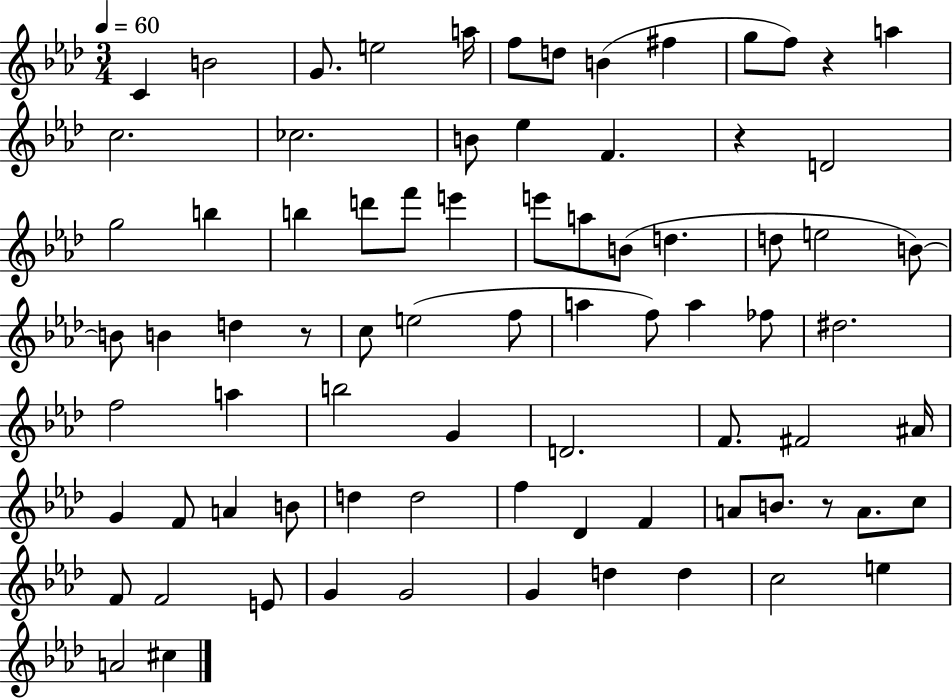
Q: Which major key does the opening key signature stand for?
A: Ab major